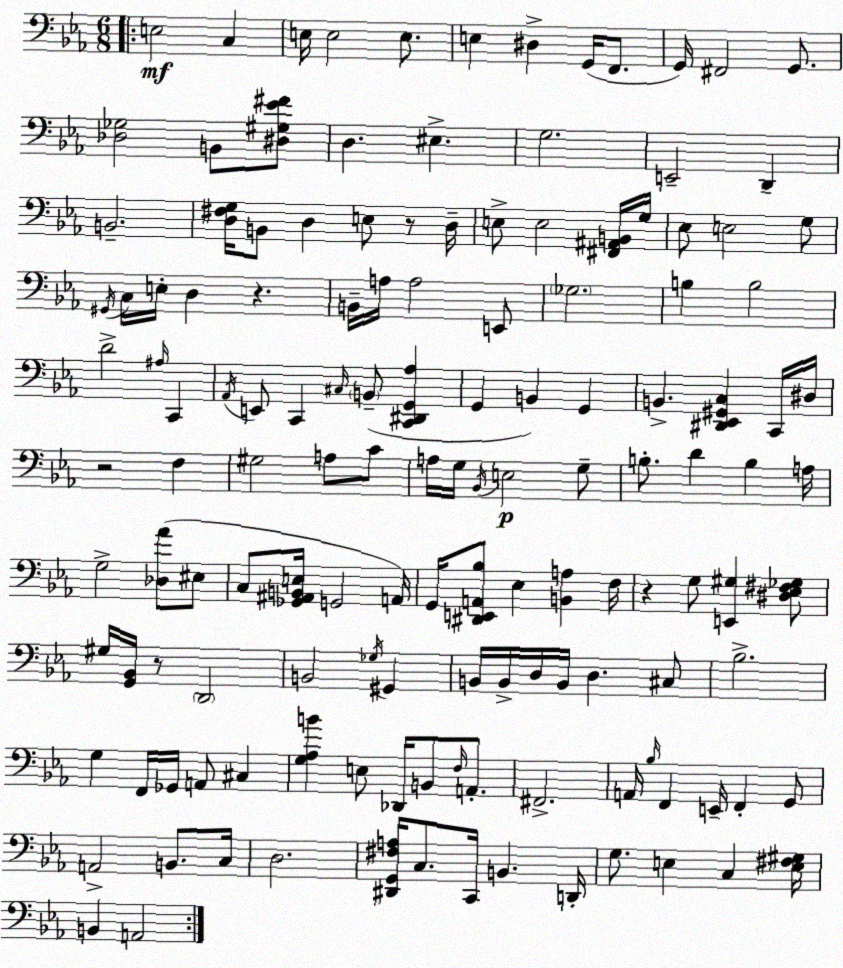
X:1
T:
M:6/8
L:1/8
K:Cm clef=bass
|: !mf!=E,4 C,2 | =E,/2 =E,4 =E,3/2 | =E,2 !accent!^D,2 (G,,/2 F,,3/2 | G,,/2) ^F,,4 G,,3/2 |
[_D,_G,]4 =B,, [^D,^G,E^F] | D,3 !accent!^E,3 | G,6 | !tenuto!=E,,4 !tenuto!D,,2 |
!tenuto!=B,,6 | [D,^F,G,]/2 =B,, D,2 =E, z !tenuto!D,/2 | !accent!=E, =E,4 [^F,,^A,,=B,,]/2 G,/2 | E, =E,4 G, |
{/^G,,/2} C,/2 .=E,/2 D,2 z3 | !tenuto!=B,,/2 =A,/2 =A,4 =E,, | _G,6 | =B,2 =B,4 |
!accent!D4 {^A,/2} C,,2 | {/A,,/2} =E,, C,,2 {^C,/2} (!tenuto!=B,, [=C,,^D,,G,,A,]2 | G,,2 =B,,2) G,,2 | !accent!=B,,3 [^D,,E,,^G,,C,]2 C,,/2 ^D,/2 |
z4 F,2 | ^G,4 =A, C | =A,/2 G,/2 {/B,,/2} !p!=E,4 !tenuto!G, | .=B,3/2 D2 =B,2 =A,/2 |
!accent!G,4 ([_D,A] ^E, | C, [_G,,^A,,=B,,=E,]/2 =G,,4 =A,,/2) | G,,/2 [^D,,=E,,=A,,B,] _E,2 [=B,,=A,]2 F,/2 | z2 G, [=E,,^G,]2 [^D,_E,^F,_G,] |
^G,/2 [=G,,B,,]/2 z D,,4 | =B,,4 {/_G,/2} ^G,,2 | =B,,/2 !accent!=B,,/2 D,/2 =B,,/2 D,3 ^C, | !accent!B,6 |
G,2 F,,/2 _G,,/2 =A,, ^C,2 | [G,A,=B]2 =E, _D,,/2 =B,, {F,/2} .=A,,3/2 | !accent!^F,,6 | =A,,/2 {B,/2} F,,2 !tenuto!=E,,/2 .F,,2 G,, |
!accent!=A,,4 =B,,3/2 C,/2 | D,6 | [^D,,G,,^F,=A,]/2 C,3/2 C,,/2 =B,,3 .=D,,/2 | G,3/2 =E,2 C,2 [=E,^F,^G,]/2 |
=B,,2 =A,,4 :|